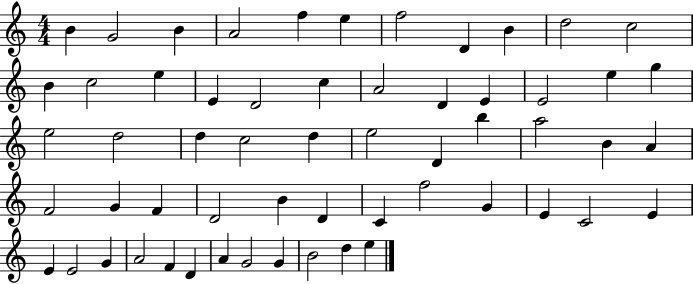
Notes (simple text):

B4/q G4/h B4/q A4/h F5/q E5/q F5/h D4/q B4/q D5/h C5/h B4/q C5/h E5/q E4/q D4/h C5/q A4/h D4/q E4/q E4/h E5/q G5/q E5/h D5/h D5/q C5/h D5/q E5/h D4/q B5/q A5/h B4/q A4/q F4/h G4/q F4/q D4/h B4/q D4/q C4/q F5/h G4/q E4/q C4/h E4/q E4/q E4/h G4/q A4/h F4/q D4/q A4/q G4/h G4/q B4/h D5/q E5/q